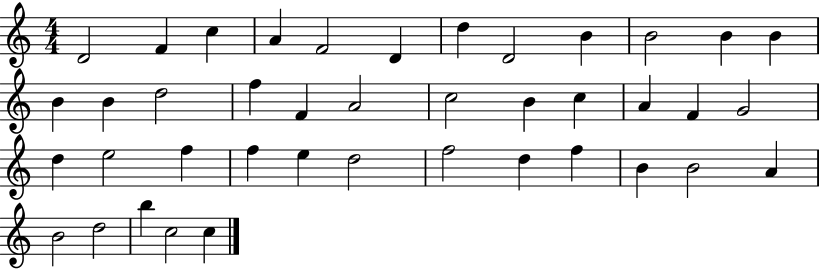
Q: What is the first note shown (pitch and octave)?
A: D4